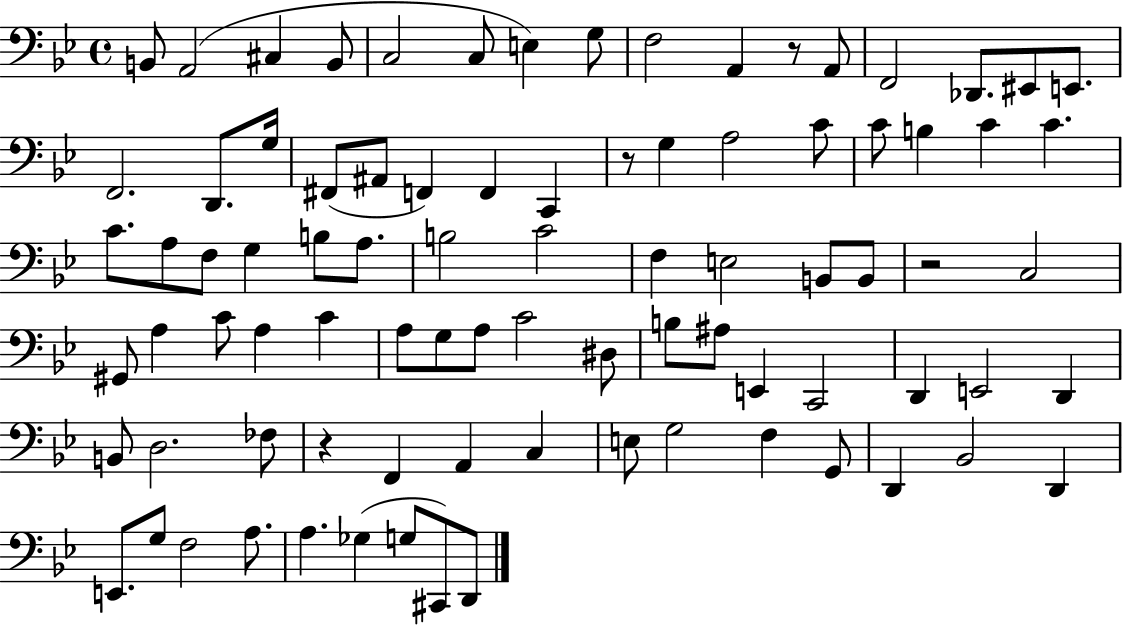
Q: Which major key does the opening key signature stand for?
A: Bb major